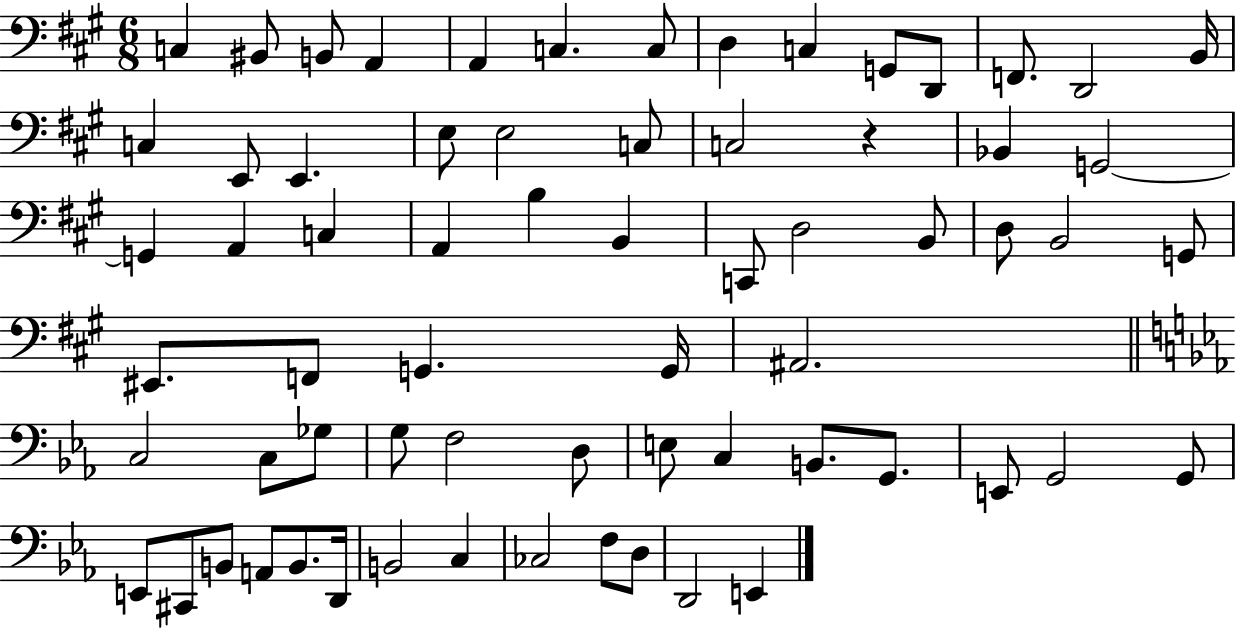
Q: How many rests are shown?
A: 1